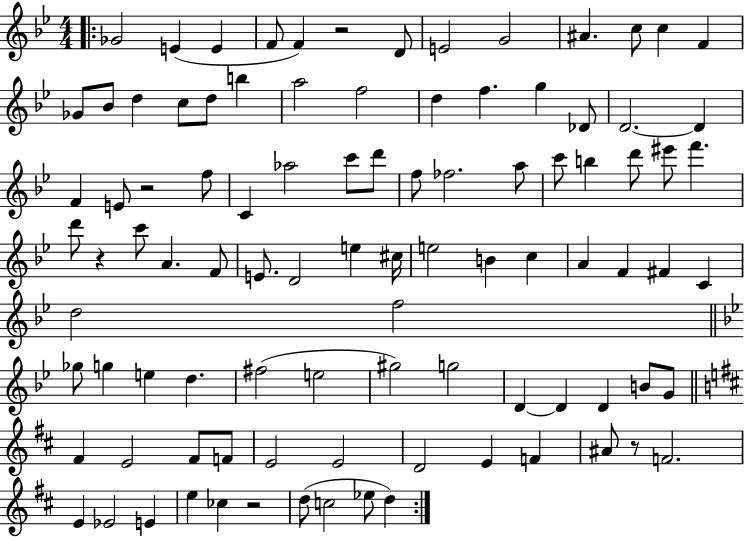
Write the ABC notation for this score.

X:1
T:
M:4/4
L:1/8
K:Bb
|: _G4 (=E2 =E2 | F F2) z4 D | =E4 G4 | ^A3 c c2 F2 |
_G B d2 c d =b2 | a4 f4 | d2 f3 g2 _D | D6- D2 |
F2 =E z4 f | C2 _a4 c' d' | f _f6 a | c' =b2 d' ^e' f'3 |
d' z2 c' A3 F | =E3/2 D4 =e2 ^c/2 | =e4 =B2 c2 | A2 F2 ^F2 C2 |
d4 f4 ||
K:Bb
_g =g2 =e2 d3 | (^f4 =e4 | ^g4) =g4 | D2- D2 D2 =B G ||
K:D
F2 E4 F =F | E4 E4 | D4 E2 =F2 | ^A z =F6 |
E2 _E4 =E2 | e2 _c2 z4 | (d =c4 _e d2) :|